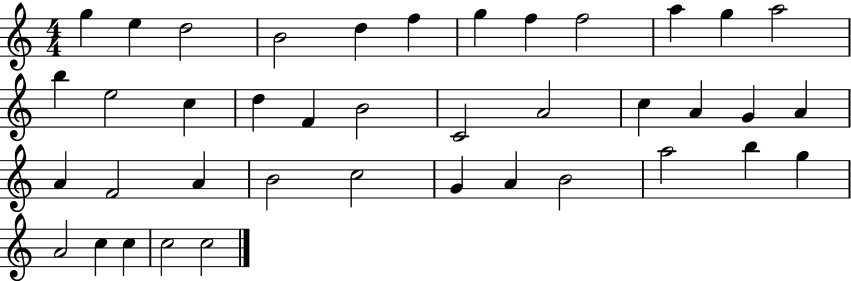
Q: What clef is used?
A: treble